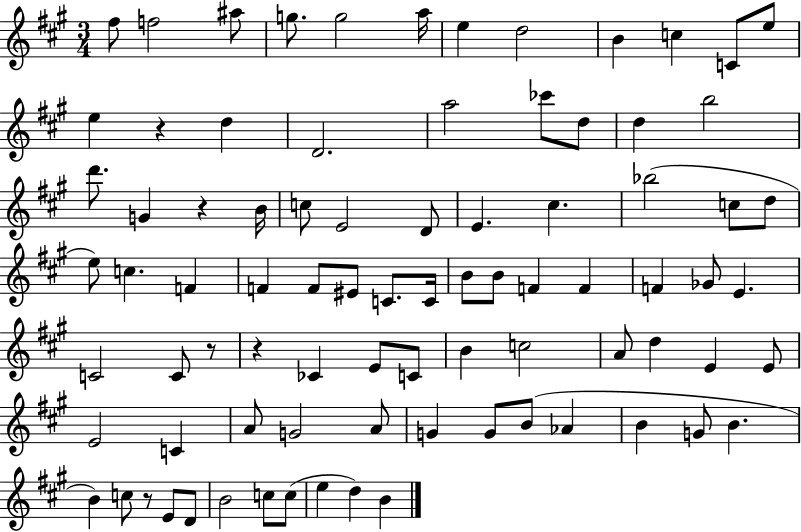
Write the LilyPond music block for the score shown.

{
  \clef treble
  \numericTimeSignature
  \time 3/4
  \key a \major
  fis''8 f''2 ais''8 | g''8. g''2 a''16 | e''4 d''2 | b'4 c''4 c'8 e''8 | \break e''4 r4 d''4 | d'2. | a''2 ces'''8 d''8 | d''4 b''2 | \break d'''8. g'4 r4 b'16 | c''8 e'2 d'8 | e'4. cis''4. | bes''2( c''8 d''8 | \break e''8) c''4. f'4 | f'4 f'8 eis'8 c'8. c'16 | b'8 b'8 f'4 f'4 | f'4 ges'8 e'4. | \break c'2 c'8 r8 | r4 ces'4 e'8 c'8 | b'4 c''2 | a'8 d''4 e'4 e'8 | \break e'2 c'4 | a'8 g'2 a'8 | g'4 g'8 b'8( aes'4 | b'4 g'8 b'4. | \break b'4) c''8 r8 e'8 d'8 | b'2 c''8 c''8( | e''4 d''4) b'4 | \bar "|."
}